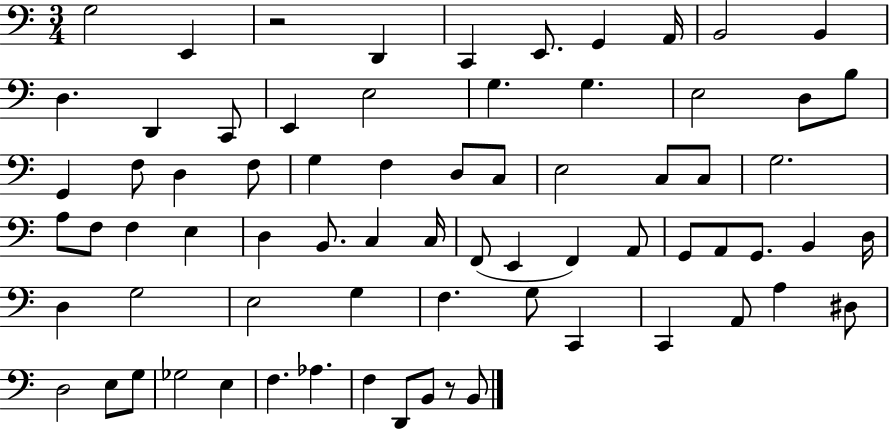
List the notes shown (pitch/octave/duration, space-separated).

G3/h E2/q R/h D2/q C2/q E2/e. G2/q A2/s B2/h B2/q D3/q. D2/q C2/e E2/q E3/h G3/q. G3/q. E3/h D3/e B3/e G2/q F3/e D3/q F3/e G3/q F3/q D3/e C3/e E3/h C3/e C3/e G3/h. A3/e F3/e F3/q E3/q D3/q B2/e. C3/q C3/s F2/e E2/q F2/q A2/e G2/e A2/e G2/e. B2/q D3/s D3/q G3/h E3/h G3/q F3/q. G3/e C2/q C2/q A2/e A3/q D#3/e D3/h E3/e G3/e Gb3/h E3/q F3/q. Ab3/q. F3/q D2/e B2/e R/e B2/e